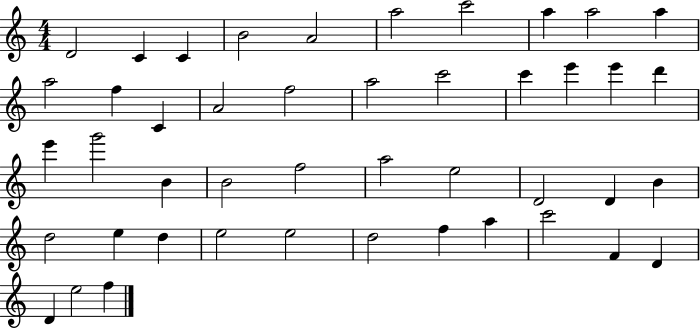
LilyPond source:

{
  \clef treble
  \numericTimeSignature
  \time 4/4
  \key c \major
  d'2 c'4 c'4 | b'2 a'2 | a''2 c'''2 | a''4 a''2 a''4 | \break a''2 f''4 c'4 | a'2 f''2 | a''2 c'''2 | c'''4 e'''4 e'''4 d'''4 | \break e'''4 g'''2 b'4 | b'2 f''2 | a''2 e''2 | d'2 d'4 b'4 | \break d''2 e''4 d''4 | e''2 e''2 | d''2 f''4 a''4 | c'''2 f'4 d'4 | \break d'4 e''2 f''4 | \bar "|."
}